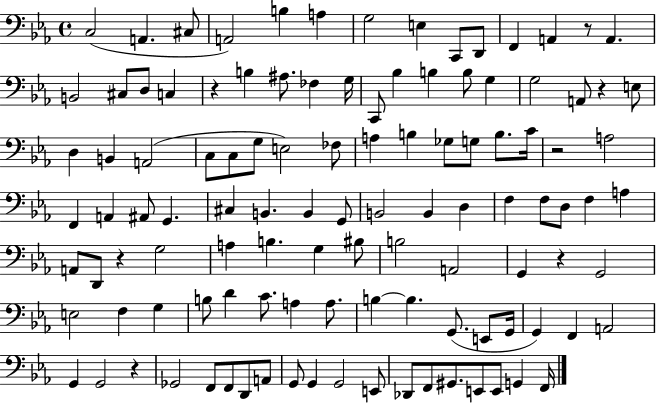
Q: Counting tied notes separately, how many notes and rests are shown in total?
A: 112